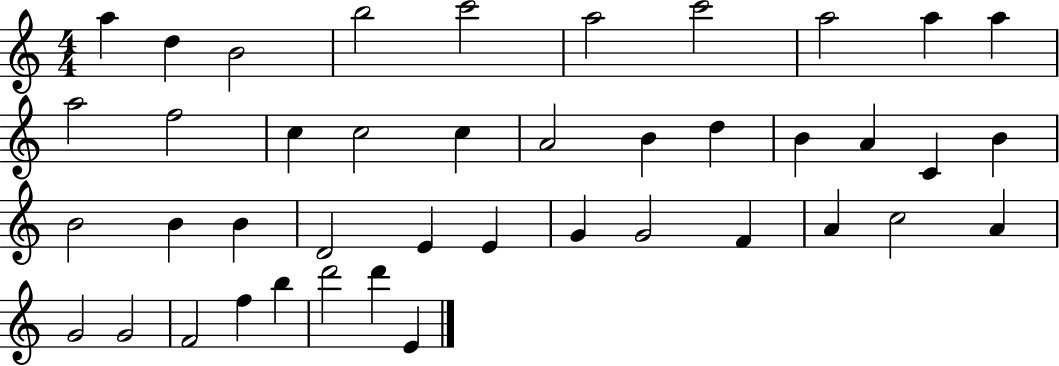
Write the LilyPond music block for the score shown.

{
  \clef treble
  \numericTimeSignature
  \time 4/4
  \key c \major
  a''4 d''4 b'2 | b''2 c'''2 | a''2 c'''2 | a''2 a''4 a''4 | \break a''2 f''2 | c''4 c''2 c''4 | a'2 b'4 d''4 | b'4 a'4 c'4 b'4 | \break b'2 b'4 b'4 | d'2 e'4 e'4 | g'4 g'2 f'4 | a'4 c''2 a'4 | \break g'2 g'2 | f'2 f''4 b''4 | d'''2 d'''4 e'4 | \bar "|."
}